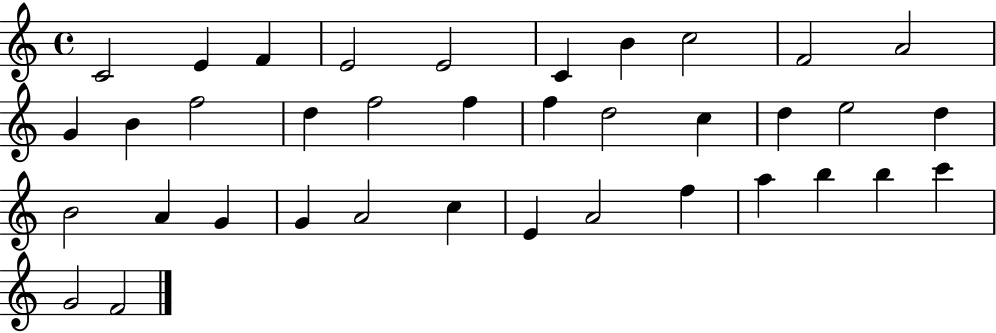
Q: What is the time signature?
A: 4/4